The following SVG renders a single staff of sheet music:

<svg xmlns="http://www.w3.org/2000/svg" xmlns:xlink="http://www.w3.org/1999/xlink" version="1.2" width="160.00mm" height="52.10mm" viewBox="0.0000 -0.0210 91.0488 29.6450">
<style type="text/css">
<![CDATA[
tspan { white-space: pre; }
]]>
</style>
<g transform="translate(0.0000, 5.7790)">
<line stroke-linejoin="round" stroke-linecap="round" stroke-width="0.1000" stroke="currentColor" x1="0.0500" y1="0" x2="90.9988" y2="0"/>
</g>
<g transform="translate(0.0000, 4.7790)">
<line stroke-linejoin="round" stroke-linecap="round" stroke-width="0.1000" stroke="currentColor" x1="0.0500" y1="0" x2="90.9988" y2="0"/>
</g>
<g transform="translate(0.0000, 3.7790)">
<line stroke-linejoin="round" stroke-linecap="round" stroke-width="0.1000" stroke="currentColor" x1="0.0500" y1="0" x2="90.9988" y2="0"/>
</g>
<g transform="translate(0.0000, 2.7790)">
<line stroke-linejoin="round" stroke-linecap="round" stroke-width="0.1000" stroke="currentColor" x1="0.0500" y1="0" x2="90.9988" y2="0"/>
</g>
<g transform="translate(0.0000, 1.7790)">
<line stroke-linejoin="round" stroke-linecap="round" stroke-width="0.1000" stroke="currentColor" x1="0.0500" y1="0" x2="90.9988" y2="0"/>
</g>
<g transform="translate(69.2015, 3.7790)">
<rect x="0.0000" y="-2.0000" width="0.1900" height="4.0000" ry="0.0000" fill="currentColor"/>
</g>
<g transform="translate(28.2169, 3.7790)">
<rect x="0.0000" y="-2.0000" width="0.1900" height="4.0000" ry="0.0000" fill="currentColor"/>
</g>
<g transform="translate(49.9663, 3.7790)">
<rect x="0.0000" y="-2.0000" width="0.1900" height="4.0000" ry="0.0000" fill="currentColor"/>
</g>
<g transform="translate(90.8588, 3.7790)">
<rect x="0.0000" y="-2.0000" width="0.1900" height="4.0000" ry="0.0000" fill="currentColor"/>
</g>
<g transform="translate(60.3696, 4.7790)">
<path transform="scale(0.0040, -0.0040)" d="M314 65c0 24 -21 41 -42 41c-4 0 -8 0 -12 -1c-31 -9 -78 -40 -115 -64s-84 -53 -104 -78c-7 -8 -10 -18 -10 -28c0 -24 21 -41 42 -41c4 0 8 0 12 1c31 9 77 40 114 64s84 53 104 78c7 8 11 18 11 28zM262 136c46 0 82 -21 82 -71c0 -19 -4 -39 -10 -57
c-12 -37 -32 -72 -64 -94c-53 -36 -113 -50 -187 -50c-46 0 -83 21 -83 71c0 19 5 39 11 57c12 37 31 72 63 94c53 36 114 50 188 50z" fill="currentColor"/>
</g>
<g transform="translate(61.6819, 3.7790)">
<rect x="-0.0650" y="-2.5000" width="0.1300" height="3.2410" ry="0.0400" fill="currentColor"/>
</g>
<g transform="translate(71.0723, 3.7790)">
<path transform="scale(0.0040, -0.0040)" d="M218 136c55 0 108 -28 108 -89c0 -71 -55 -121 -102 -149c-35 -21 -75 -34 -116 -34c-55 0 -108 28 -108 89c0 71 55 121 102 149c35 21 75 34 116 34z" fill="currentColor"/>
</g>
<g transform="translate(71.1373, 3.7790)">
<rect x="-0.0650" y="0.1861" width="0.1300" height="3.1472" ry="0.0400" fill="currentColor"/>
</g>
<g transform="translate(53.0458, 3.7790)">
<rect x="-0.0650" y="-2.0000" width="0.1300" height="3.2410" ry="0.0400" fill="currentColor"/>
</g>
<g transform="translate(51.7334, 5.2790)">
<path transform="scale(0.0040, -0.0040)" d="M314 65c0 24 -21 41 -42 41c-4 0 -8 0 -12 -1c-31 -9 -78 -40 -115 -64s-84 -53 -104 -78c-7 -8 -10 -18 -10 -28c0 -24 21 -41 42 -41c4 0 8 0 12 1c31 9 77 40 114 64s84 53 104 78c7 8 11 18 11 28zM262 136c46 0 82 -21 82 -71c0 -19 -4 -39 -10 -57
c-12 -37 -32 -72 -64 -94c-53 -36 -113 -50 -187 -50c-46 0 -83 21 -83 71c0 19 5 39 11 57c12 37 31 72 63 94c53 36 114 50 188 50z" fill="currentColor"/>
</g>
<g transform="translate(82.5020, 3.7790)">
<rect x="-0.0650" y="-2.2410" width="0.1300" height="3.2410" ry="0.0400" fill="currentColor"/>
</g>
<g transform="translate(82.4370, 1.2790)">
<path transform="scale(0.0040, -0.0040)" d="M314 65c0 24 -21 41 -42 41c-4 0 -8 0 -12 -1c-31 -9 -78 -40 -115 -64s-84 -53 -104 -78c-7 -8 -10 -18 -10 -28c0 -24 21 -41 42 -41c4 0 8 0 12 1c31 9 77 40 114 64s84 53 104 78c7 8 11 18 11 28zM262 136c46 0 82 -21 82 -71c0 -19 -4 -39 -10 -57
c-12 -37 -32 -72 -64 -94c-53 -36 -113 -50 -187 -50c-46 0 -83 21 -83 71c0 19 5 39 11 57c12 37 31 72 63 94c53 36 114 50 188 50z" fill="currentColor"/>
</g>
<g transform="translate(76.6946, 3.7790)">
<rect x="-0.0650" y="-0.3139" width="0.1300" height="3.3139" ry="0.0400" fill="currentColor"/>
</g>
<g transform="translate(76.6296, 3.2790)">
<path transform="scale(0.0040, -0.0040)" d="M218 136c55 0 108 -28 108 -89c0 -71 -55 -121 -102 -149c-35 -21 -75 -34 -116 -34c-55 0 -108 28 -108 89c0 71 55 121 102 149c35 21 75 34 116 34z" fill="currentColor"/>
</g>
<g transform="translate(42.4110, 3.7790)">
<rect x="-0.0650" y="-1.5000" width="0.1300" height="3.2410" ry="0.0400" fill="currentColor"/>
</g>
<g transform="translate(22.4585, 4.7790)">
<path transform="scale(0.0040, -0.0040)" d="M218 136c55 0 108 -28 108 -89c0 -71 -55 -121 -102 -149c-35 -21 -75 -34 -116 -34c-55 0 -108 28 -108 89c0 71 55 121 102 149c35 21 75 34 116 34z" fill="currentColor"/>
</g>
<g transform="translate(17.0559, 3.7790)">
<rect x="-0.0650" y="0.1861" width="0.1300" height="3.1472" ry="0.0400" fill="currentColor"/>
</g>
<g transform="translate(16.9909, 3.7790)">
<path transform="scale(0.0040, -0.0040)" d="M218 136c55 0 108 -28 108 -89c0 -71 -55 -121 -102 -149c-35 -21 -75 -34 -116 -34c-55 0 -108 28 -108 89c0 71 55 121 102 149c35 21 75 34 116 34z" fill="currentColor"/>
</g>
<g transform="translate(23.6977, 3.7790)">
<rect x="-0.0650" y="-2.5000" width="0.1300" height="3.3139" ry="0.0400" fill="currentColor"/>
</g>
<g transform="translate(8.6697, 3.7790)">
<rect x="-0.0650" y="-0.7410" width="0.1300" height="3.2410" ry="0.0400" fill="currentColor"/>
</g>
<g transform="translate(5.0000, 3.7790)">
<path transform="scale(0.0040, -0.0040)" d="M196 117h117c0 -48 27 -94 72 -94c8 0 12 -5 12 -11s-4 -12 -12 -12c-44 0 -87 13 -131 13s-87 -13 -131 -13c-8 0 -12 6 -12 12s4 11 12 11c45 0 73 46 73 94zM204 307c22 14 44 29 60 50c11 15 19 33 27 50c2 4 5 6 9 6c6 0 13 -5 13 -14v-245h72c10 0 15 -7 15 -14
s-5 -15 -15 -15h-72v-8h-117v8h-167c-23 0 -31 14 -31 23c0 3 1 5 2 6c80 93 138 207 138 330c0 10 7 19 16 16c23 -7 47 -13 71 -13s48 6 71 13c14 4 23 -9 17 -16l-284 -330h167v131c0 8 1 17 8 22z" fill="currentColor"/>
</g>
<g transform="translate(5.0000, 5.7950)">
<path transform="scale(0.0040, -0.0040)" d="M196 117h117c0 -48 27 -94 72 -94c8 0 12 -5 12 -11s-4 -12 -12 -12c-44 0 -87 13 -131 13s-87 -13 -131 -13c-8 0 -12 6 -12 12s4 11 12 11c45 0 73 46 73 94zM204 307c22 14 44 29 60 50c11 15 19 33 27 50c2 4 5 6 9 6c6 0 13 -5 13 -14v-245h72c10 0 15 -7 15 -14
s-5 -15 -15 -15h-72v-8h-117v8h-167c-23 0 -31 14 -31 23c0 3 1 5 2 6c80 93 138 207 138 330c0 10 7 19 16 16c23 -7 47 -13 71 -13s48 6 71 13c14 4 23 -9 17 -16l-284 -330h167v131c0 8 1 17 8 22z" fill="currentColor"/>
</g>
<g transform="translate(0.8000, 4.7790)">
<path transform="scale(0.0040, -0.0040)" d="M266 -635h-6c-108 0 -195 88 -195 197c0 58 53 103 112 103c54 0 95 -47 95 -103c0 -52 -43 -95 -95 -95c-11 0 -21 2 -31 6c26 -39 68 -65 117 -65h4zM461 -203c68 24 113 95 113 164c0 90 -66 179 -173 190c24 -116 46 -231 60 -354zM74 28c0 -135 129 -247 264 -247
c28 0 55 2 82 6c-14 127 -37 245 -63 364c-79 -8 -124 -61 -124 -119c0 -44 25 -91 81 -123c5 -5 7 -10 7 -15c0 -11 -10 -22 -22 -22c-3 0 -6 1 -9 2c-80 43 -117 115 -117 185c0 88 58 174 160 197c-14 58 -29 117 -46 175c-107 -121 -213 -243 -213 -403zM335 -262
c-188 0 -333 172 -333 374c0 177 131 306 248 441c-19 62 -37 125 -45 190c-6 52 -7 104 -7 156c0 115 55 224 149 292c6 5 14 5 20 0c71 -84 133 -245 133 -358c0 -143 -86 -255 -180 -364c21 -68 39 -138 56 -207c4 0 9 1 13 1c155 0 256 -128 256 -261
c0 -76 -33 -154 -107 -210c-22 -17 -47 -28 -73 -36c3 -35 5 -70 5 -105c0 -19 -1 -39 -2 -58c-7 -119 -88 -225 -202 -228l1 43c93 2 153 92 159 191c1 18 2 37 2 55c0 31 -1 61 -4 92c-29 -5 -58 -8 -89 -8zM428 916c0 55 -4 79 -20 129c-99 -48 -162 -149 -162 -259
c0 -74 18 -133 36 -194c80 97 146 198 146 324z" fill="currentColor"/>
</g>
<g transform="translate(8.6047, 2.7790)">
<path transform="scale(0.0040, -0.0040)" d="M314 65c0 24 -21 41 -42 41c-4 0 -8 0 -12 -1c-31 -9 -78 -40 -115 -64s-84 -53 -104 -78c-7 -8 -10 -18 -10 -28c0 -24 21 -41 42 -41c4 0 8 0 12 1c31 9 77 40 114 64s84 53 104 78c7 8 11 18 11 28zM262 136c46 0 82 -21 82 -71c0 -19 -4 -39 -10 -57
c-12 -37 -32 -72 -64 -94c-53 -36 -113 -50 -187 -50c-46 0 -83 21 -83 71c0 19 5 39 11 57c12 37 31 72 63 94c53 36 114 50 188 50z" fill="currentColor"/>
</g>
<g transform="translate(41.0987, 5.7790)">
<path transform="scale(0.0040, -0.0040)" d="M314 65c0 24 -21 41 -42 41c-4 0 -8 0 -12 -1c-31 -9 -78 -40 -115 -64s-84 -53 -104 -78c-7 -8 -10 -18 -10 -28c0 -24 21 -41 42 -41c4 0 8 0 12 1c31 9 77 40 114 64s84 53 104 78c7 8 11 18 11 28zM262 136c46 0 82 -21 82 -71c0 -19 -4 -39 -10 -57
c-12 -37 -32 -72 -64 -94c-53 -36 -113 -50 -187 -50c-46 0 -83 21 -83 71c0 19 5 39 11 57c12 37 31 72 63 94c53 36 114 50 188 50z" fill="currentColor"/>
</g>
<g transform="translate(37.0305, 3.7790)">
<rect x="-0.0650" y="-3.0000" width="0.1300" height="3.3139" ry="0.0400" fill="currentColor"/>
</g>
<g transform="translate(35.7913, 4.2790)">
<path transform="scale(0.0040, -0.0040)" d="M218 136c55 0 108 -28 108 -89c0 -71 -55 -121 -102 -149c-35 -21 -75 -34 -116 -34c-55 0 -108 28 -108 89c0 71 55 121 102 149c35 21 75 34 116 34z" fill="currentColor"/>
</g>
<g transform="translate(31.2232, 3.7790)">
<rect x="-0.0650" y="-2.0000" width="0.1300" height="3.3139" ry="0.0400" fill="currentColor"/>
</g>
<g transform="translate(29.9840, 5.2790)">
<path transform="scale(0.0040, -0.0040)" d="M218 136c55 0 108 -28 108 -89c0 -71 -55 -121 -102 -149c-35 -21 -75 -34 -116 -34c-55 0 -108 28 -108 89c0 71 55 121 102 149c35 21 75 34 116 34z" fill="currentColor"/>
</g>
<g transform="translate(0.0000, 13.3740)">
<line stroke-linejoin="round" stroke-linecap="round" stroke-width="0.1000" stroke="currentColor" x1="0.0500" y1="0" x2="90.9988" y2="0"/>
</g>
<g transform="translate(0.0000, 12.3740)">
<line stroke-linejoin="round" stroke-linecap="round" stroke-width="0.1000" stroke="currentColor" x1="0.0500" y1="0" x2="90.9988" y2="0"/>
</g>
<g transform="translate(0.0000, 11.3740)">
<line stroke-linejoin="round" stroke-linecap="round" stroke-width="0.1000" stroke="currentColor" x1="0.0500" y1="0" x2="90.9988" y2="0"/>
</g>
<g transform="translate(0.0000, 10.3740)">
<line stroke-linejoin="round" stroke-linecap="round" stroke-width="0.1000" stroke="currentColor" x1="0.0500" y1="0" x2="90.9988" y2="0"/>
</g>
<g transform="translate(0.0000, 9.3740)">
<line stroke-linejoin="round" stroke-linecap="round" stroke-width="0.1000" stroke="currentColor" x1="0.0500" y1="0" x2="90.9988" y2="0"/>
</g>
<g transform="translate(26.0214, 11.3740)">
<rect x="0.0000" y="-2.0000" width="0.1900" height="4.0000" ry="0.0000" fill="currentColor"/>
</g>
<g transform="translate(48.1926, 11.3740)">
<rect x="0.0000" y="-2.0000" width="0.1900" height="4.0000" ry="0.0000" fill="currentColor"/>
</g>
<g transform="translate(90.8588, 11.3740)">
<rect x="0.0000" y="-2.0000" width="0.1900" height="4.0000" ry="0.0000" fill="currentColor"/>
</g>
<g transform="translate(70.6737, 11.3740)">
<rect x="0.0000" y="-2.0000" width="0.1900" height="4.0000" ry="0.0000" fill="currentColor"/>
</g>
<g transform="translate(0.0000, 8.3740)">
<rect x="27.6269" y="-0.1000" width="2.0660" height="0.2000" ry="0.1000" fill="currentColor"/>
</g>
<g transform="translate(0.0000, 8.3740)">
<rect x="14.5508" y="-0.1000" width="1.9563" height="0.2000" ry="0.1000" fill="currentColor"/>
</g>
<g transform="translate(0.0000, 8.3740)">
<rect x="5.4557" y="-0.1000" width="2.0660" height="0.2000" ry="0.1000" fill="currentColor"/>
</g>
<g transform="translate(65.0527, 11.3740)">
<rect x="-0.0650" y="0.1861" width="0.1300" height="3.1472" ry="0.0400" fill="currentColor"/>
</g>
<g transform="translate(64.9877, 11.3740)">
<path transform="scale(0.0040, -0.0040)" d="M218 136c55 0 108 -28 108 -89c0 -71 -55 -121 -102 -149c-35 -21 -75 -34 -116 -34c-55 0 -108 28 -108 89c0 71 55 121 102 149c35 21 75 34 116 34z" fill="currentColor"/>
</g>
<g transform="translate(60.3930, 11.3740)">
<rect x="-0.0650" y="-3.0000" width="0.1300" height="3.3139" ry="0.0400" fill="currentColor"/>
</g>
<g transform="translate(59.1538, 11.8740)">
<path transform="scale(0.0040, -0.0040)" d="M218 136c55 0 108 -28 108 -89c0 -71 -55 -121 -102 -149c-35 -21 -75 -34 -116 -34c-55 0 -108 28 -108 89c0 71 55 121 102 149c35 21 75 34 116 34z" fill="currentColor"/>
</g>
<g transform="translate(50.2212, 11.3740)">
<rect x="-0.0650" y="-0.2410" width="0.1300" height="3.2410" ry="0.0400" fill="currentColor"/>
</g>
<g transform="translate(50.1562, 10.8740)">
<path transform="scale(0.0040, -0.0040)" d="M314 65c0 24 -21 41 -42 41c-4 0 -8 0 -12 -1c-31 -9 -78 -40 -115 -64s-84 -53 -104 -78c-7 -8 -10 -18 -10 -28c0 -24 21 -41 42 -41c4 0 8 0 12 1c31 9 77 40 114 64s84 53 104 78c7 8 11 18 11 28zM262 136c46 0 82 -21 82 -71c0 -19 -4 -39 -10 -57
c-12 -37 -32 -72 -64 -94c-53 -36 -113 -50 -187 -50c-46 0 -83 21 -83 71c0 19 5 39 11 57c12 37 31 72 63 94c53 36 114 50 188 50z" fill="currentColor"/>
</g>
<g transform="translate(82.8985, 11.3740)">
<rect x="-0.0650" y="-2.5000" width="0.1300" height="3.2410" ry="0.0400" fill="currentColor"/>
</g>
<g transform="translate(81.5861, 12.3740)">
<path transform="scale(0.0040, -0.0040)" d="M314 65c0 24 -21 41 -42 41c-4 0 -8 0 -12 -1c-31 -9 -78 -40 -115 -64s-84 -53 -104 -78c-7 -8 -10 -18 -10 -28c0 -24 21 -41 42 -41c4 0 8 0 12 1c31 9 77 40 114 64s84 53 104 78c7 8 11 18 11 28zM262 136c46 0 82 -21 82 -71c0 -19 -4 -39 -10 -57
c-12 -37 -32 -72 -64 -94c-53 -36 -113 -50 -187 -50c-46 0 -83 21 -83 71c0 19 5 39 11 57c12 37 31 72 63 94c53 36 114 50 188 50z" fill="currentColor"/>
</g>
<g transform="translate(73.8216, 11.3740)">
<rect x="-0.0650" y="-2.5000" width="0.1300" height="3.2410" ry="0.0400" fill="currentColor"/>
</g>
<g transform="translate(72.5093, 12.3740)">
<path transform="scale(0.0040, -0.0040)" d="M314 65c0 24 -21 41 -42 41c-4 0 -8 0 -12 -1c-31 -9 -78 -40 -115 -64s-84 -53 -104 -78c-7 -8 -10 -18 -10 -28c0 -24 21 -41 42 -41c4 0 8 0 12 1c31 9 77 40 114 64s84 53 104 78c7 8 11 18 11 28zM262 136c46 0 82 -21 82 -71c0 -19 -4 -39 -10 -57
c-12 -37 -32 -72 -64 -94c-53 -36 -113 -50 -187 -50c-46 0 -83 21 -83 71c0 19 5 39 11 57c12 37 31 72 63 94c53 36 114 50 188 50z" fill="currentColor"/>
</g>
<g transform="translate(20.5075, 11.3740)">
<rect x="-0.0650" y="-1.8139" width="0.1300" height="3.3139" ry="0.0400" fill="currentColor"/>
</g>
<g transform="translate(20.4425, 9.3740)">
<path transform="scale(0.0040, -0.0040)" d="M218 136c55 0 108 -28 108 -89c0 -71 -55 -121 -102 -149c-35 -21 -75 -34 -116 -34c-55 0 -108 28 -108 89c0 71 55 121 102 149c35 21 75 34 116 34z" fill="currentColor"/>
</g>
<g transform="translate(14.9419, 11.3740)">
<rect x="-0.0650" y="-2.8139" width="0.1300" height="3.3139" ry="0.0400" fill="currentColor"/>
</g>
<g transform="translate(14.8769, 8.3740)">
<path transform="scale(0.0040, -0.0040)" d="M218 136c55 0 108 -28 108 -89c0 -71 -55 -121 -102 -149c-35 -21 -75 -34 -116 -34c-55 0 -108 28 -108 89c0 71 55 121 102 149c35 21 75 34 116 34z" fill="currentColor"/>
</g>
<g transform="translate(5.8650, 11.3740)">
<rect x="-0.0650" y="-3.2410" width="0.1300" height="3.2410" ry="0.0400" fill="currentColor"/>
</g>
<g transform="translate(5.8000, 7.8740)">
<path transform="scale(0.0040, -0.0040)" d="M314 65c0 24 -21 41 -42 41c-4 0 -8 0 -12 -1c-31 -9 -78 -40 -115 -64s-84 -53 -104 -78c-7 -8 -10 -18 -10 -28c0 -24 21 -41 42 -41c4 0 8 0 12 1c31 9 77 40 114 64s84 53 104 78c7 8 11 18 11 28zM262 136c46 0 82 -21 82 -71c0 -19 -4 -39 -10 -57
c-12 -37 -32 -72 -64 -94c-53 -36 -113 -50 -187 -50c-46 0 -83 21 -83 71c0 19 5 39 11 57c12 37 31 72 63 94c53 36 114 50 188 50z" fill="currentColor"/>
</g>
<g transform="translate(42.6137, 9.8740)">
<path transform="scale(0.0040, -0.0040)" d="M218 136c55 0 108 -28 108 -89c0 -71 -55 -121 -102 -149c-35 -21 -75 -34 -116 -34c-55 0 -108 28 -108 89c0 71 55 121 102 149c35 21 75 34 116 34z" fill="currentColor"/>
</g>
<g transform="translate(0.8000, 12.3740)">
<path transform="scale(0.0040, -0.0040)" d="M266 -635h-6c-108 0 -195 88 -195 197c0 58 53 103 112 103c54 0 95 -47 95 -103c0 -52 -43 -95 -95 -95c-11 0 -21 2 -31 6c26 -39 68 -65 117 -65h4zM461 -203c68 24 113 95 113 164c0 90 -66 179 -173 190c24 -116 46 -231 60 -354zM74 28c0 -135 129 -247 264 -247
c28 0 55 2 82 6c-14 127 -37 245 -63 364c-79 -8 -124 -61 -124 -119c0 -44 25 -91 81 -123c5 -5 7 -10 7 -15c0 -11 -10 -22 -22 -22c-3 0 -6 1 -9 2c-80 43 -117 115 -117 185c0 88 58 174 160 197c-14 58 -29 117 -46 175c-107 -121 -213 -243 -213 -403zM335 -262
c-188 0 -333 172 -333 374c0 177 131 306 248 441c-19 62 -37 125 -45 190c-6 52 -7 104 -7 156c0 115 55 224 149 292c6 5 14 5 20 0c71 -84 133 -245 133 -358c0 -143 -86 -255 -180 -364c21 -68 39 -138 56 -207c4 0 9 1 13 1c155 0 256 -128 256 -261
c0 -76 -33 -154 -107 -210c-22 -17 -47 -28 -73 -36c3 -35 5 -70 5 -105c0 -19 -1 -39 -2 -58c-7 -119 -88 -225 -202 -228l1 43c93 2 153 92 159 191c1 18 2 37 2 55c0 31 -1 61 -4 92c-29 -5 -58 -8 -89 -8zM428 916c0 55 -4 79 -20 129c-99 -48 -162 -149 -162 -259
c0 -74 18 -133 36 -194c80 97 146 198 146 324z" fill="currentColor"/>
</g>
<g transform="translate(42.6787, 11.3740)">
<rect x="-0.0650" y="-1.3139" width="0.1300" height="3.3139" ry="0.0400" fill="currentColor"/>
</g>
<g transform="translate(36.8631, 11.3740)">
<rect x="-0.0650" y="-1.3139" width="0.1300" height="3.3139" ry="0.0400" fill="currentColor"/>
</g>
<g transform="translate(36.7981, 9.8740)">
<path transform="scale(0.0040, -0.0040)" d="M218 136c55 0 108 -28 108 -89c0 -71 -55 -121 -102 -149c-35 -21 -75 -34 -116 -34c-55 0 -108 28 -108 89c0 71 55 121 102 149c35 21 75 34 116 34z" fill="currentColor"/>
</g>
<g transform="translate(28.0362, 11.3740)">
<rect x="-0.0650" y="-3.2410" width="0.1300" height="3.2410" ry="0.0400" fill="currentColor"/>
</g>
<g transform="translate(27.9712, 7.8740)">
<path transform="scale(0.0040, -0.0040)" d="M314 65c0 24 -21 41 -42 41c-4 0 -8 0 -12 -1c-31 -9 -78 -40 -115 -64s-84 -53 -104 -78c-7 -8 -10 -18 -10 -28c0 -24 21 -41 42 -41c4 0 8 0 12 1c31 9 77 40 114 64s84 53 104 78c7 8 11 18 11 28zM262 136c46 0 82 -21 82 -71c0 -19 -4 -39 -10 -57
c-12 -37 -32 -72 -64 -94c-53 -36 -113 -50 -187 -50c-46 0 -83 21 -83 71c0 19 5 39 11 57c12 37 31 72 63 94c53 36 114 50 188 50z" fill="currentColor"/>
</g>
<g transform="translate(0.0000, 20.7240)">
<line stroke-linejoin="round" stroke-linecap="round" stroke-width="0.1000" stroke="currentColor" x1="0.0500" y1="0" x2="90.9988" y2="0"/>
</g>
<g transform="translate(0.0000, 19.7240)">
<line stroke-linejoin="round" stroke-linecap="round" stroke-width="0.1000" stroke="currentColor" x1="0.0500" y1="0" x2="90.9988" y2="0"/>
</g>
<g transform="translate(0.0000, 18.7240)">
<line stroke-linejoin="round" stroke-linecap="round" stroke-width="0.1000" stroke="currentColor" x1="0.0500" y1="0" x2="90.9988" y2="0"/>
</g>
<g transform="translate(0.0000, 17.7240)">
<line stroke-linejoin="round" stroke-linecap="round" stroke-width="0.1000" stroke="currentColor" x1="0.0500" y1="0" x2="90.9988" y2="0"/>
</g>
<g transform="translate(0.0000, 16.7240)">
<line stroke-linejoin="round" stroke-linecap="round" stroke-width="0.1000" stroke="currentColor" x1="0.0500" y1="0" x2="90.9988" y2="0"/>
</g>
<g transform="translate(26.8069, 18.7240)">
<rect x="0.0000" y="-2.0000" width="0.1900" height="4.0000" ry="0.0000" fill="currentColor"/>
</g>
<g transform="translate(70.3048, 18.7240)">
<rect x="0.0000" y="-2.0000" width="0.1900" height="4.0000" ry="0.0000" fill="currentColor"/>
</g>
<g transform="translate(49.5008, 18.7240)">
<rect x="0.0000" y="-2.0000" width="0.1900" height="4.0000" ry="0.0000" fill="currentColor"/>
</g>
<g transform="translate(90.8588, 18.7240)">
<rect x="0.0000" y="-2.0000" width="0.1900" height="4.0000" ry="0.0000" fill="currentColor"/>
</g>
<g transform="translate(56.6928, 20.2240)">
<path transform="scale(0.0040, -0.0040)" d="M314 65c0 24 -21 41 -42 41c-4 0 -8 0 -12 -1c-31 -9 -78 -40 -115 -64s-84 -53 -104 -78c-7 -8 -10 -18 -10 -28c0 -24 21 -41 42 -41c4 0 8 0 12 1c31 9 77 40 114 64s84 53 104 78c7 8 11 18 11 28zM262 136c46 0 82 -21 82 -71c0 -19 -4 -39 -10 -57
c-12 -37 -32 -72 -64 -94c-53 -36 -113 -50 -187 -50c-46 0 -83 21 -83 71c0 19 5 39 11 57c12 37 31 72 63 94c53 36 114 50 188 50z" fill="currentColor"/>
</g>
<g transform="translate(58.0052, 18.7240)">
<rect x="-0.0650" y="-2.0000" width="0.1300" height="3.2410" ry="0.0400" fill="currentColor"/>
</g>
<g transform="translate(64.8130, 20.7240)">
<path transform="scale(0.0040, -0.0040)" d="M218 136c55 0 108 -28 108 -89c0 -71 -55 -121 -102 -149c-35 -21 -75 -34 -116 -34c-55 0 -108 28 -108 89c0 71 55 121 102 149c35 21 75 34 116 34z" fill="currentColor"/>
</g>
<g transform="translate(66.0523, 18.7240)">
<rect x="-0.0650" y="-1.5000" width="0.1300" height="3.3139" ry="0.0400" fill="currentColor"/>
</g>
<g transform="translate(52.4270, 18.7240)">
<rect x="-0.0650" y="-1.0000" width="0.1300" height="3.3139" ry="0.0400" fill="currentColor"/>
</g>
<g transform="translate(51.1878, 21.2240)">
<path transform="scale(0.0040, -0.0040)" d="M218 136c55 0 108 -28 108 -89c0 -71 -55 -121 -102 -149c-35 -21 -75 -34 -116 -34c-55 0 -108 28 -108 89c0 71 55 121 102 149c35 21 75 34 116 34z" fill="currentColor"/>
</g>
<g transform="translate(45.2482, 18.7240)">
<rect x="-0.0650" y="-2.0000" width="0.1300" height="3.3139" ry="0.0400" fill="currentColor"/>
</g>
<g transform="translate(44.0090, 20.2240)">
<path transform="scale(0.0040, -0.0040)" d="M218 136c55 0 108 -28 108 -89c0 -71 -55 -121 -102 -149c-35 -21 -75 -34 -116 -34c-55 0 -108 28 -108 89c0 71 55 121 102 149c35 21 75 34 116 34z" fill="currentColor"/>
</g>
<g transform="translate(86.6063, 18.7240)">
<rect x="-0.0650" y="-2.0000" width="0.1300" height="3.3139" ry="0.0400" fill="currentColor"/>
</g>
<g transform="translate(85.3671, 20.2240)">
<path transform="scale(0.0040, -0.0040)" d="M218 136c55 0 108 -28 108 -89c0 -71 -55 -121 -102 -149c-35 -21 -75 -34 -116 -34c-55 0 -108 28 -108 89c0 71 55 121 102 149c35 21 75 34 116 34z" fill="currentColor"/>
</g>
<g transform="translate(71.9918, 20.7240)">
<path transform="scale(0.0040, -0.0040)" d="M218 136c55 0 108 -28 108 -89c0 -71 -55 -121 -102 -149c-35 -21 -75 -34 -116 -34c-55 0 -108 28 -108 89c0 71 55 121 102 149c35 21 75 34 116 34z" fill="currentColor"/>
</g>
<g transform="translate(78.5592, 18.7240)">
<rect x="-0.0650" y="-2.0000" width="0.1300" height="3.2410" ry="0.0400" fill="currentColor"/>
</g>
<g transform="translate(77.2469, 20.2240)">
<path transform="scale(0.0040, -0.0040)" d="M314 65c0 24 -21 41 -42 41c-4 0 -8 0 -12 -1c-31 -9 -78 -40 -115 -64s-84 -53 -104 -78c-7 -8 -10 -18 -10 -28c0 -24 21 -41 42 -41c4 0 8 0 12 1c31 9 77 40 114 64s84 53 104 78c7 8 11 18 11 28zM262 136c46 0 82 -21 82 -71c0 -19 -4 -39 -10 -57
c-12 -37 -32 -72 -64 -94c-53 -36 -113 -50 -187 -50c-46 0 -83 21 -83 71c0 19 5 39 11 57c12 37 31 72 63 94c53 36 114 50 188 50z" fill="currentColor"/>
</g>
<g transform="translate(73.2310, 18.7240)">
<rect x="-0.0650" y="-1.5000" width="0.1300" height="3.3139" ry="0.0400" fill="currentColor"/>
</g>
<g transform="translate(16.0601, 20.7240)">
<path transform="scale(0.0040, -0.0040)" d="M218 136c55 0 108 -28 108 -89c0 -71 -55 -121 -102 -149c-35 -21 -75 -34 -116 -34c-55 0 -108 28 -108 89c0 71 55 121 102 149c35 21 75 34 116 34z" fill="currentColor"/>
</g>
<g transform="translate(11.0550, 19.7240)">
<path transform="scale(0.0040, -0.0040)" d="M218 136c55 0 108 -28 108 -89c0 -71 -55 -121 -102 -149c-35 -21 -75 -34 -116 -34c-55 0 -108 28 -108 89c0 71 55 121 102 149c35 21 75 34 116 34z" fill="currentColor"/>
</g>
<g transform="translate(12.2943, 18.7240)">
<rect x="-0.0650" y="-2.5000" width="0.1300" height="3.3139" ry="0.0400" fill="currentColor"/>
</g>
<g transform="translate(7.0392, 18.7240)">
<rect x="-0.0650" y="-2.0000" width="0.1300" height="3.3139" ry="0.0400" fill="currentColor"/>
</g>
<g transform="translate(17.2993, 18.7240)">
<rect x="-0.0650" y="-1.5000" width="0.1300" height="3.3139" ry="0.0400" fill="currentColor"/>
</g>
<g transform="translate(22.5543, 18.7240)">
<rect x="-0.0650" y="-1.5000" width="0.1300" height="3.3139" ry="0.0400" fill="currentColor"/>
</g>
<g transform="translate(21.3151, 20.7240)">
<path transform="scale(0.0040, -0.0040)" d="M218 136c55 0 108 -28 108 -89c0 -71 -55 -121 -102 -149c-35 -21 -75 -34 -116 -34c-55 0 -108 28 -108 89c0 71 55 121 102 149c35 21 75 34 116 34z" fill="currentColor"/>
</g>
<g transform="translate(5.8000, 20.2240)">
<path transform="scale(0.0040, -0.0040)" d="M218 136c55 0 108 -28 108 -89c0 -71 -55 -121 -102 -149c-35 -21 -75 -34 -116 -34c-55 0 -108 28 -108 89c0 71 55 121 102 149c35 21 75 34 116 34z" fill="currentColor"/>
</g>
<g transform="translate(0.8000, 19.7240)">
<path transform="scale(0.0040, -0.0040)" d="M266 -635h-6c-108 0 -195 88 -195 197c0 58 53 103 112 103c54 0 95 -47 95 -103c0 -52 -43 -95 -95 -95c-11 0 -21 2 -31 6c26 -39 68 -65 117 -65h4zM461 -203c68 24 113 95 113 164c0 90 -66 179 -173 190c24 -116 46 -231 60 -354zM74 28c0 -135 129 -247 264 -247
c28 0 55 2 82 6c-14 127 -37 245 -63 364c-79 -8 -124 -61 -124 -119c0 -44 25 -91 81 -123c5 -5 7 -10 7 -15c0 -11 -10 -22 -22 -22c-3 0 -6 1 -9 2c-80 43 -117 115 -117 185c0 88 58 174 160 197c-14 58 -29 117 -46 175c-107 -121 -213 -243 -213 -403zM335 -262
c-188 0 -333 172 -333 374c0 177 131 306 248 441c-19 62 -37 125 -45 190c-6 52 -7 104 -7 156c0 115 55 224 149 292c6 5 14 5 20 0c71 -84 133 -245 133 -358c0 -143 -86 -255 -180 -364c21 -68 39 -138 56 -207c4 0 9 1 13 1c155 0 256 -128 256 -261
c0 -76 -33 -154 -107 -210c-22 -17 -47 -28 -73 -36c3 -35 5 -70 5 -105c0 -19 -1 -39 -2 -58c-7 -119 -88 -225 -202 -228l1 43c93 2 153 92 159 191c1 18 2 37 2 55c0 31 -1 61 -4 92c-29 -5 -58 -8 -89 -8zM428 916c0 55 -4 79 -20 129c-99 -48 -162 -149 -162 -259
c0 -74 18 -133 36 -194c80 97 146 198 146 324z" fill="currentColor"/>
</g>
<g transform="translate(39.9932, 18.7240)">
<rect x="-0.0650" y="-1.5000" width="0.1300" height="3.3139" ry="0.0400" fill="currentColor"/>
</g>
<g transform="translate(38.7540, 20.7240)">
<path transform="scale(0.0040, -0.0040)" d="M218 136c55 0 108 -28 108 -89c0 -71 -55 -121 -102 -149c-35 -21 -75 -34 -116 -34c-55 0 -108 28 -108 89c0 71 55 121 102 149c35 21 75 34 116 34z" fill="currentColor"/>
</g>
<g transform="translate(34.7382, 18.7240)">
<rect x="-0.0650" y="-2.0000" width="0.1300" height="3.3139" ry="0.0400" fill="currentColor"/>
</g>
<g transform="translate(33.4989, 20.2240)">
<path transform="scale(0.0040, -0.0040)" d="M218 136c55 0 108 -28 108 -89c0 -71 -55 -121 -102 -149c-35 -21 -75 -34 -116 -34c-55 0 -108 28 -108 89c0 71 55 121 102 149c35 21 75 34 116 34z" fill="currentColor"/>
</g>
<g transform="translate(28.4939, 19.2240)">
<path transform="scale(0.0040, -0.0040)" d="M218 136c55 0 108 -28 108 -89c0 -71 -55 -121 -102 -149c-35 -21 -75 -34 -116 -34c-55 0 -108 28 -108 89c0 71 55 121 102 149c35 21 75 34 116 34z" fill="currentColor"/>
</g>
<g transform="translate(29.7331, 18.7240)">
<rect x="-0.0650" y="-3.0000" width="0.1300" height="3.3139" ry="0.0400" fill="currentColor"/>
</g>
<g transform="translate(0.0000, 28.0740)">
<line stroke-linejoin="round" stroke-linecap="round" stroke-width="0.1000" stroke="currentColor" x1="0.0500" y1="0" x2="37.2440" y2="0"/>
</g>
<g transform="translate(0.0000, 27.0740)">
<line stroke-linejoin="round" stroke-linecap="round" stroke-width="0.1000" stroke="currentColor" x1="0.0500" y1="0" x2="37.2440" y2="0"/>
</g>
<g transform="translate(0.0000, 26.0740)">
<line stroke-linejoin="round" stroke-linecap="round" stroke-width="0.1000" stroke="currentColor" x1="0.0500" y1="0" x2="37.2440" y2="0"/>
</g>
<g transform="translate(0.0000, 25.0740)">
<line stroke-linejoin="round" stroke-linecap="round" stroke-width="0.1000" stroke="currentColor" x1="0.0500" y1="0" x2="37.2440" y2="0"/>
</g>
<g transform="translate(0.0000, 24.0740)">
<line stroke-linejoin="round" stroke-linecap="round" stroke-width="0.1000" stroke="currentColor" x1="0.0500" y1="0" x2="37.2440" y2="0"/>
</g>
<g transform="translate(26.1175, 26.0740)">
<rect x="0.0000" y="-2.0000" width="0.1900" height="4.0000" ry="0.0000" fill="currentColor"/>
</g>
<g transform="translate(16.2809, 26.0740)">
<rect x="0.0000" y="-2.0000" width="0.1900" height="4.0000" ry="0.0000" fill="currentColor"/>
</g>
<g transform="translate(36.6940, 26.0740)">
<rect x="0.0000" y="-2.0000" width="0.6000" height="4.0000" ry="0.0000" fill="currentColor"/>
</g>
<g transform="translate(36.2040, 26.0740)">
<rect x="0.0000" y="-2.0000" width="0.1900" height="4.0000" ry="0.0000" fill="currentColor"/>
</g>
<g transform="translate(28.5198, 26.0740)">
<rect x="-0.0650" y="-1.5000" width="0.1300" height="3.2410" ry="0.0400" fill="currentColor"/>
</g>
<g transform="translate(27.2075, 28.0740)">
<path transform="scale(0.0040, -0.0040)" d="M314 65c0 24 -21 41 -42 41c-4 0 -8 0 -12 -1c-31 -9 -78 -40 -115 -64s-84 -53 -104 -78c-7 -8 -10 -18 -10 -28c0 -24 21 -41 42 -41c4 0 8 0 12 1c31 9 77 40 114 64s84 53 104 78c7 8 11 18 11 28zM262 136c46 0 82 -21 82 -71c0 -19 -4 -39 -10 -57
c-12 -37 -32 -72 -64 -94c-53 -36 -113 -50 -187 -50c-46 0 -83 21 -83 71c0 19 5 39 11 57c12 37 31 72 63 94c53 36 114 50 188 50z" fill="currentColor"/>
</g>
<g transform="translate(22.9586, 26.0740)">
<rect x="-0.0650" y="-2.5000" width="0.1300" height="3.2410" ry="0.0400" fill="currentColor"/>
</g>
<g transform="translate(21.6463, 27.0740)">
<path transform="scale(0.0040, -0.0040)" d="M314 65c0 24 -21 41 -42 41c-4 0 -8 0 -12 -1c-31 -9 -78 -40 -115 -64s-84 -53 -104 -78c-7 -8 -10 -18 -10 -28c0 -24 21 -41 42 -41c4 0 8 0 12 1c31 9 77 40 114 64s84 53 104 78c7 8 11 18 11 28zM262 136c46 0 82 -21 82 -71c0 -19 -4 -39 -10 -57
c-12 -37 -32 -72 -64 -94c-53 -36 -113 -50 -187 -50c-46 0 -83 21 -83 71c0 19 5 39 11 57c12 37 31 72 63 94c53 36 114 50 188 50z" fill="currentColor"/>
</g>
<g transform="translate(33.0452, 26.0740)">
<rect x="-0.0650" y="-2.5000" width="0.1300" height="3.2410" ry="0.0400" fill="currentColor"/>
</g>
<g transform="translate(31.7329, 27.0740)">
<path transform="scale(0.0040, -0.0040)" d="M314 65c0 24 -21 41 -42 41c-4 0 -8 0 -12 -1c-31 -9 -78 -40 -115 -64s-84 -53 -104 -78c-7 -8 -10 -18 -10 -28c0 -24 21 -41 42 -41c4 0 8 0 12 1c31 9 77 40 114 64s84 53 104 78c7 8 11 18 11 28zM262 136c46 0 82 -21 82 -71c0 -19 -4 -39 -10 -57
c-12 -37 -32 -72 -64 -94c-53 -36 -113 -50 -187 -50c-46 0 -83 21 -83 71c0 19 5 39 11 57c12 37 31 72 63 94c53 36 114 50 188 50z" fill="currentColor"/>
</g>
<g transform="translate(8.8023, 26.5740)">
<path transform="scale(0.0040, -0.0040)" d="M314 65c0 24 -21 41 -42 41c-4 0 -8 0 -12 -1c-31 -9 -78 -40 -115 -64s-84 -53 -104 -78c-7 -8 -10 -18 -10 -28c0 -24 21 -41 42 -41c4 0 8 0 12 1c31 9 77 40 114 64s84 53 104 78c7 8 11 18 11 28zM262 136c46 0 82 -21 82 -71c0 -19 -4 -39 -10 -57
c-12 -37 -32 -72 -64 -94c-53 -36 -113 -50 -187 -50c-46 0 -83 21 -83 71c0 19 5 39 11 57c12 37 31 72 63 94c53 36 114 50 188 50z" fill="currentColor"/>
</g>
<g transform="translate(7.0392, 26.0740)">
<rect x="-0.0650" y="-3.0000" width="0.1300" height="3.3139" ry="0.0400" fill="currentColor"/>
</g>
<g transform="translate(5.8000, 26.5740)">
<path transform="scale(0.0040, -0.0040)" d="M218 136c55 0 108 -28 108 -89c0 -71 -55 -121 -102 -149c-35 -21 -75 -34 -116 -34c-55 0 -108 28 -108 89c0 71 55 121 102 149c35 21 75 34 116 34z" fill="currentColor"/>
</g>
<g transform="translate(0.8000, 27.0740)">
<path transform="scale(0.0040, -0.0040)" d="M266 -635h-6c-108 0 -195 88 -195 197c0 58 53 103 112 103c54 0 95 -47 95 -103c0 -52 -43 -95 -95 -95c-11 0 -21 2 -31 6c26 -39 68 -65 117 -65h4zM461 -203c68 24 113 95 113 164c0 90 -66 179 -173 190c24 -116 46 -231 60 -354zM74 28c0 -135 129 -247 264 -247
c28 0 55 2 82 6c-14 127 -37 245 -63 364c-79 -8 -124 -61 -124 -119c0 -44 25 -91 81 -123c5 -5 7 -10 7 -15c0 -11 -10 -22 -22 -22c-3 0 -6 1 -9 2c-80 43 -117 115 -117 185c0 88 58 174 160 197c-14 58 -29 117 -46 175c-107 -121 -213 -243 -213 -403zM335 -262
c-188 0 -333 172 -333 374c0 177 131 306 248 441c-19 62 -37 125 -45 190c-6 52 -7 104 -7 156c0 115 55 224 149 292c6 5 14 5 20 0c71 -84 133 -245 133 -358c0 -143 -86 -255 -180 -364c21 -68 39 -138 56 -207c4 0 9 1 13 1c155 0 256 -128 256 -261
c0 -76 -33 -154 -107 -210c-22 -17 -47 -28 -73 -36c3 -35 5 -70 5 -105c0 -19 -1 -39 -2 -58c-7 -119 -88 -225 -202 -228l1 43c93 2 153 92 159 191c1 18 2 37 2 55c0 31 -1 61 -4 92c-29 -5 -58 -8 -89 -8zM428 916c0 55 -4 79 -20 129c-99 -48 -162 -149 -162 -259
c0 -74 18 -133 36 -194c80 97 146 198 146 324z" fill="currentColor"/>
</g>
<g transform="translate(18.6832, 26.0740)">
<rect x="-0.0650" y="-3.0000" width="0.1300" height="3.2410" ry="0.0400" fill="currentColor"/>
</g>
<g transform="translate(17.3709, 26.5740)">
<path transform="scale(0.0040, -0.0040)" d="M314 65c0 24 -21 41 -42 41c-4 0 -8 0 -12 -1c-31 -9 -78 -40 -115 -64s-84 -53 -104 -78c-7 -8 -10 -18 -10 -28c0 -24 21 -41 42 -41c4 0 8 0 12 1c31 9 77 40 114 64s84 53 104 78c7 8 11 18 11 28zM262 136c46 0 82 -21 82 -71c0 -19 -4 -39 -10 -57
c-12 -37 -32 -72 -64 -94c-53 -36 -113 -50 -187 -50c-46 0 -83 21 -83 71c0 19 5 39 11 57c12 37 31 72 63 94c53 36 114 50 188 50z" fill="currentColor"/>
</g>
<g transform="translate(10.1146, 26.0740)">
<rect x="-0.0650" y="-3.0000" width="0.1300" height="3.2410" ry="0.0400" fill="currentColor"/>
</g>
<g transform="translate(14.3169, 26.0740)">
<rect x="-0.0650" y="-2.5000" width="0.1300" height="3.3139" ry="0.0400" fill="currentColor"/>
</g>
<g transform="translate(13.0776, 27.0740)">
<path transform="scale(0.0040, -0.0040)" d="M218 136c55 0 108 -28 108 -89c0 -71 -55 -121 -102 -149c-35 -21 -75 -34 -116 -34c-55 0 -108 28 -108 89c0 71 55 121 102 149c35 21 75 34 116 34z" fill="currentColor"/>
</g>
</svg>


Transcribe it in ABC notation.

X:1
T:
M:4/4
L:1/8
K:C
d4 B2 G2 | F2 A2 E4 | F4 G4 | B2 c2 g4 |
b4 a2 f2 | b4 e2 e2 | c4 A2 B2 | G4 G4 |
F2 G2 E2 E2 | A2 F2 E2 F2 | D2 F4 E2 | E2 F4 F2 |
A2 A4 G2 | A4 G4 | E4 G4 |]